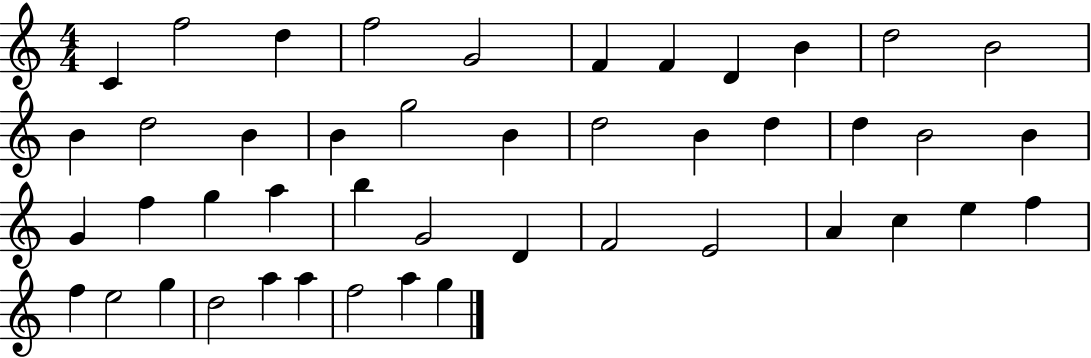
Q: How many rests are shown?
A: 0